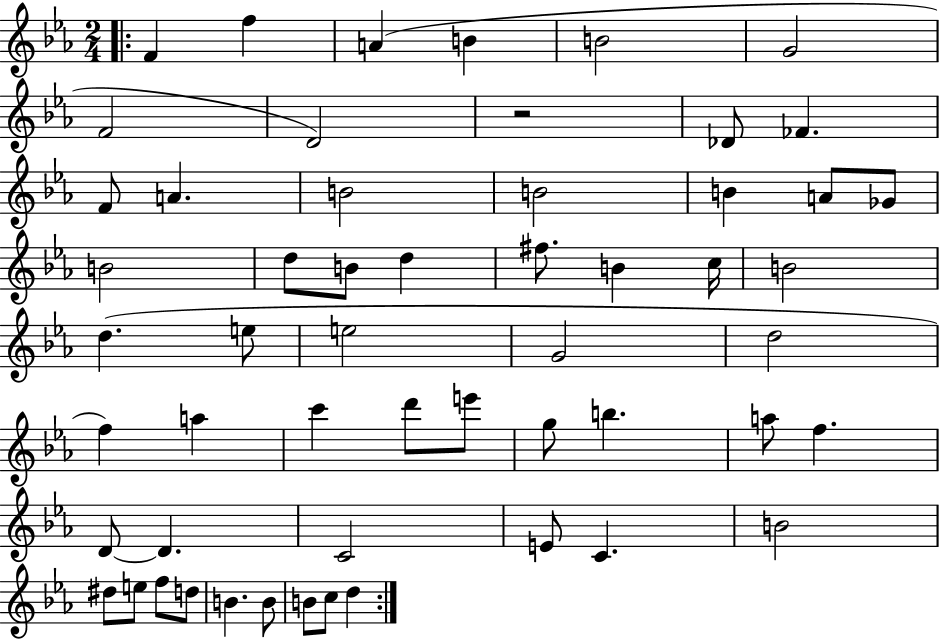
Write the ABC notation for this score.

X:1
T:
M:2/4
L:1/8
K:Eb
|: F2 f2 | (=A2 =B2 | =B4 | G4 |
F4 | D4) | z4 | _D _F3 |
F =A3 | =B4 | =B4 | =B2 =A _G |
=B4 | d =B d2 | ^f3/2 =B2 c/2 | =B4 |
(d3 =e | =e4 | G4 | d4 |
f2) =a2 | c'2 d' =e' | g =b3 | =a f3 |
D- D3 | C4 | =E C3 | =B4 |
^d =e f =d | =B3 =B | =B c d2 :|